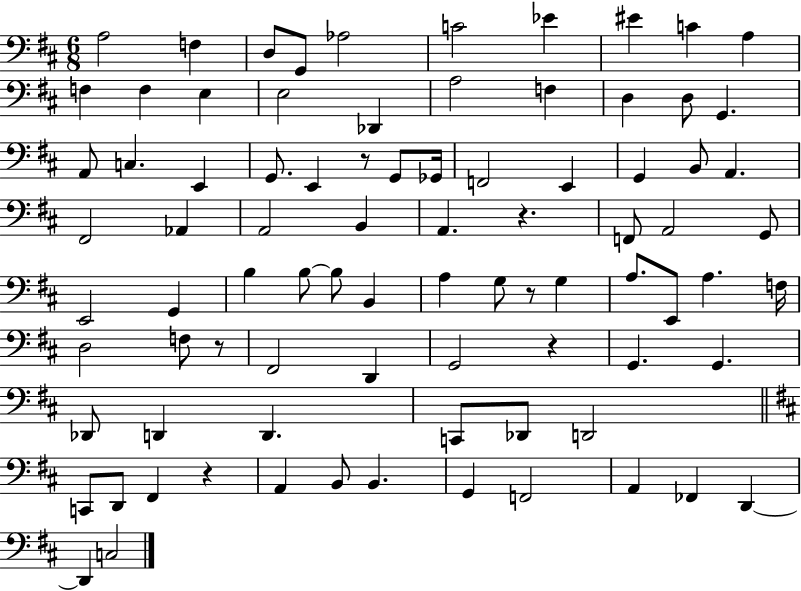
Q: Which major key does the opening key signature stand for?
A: D major